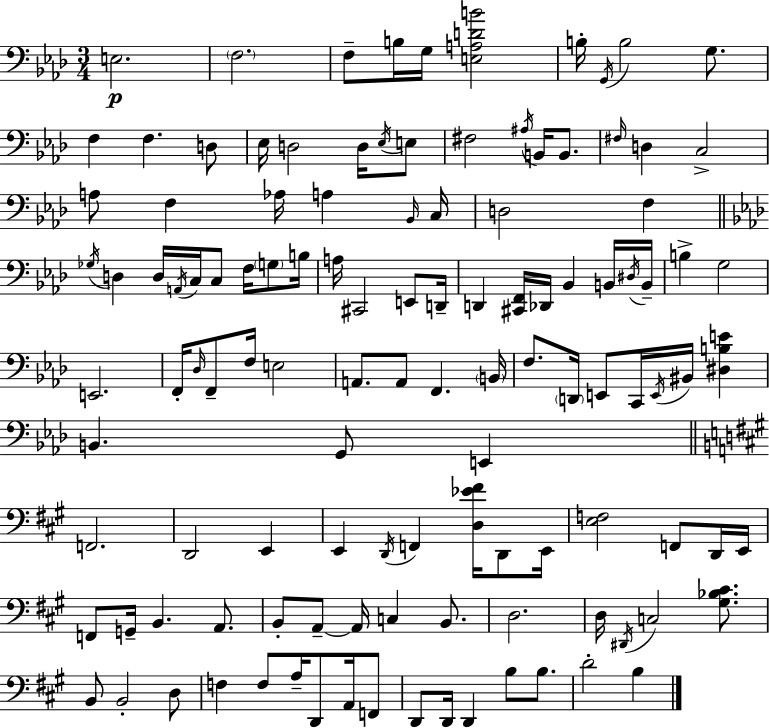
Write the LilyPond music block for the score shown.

{
  \clef bass
  \numericTimeSignature
  \time 3/4
  \key f \minor
  e2.\p | \parenthesize f2. | f8-- b16 g16 <e a d' b'>2 | b16-. \acciaccatura { g,16 } b2 g8. | \break f4 f4. d8 | ees16 d2 d16 \acciaccatura { ees16 } e8 | fis2 \acciaccatura { ais16 } b,16 b,8. | \grace { fis16 } d4 c2-> | \break a8 f4 aes16 a4 \grace { bes,16 } c16 | d2 f4 | \bar "||" \break \key f \minor \acciaccatura { ges16 } d4 d16 \acciaccatura { a,16 } c16 c8 f16 \parenthesize g8 b16 | a16 cis,2 e,8 d,16-- | d,4 <cis, f,>16 des,16 bes,4 b,16 \acciaccatura { dis16 } b,16-- | b4-> g2 | \break e,2. | f,16-. \grace { des16 } f,8-- f16 e2 | a,8. a,8 f,4. \parenthesize b,16 | f8. \parenthesize d,16 e,8 c,16 \acciaccatura { e,16 } bis,16 <dis b e'>4 | \break b,4. g,8 e,4 | \bar "||" \break \key a \major f,2. | d,2 e,4 | e,4 \acciaccatura { d,16 } f,4 <d ees' fis'>16 d,8 e,16 | <e f>2 f,8 d,16 e,16 | \break f,8 g,16-- b,4. a,8. | b,8-. a,8--~ a,16 c4 b,8. | d2. | d16 \acciaccatura { dis,16 } c2 <gis bes cis'>8. | \break b,8 b,2-. d8 | f4 f8 a16-- d,8 a,16 f,8 | d,8 d,16 d,4 b8 b8. | d'2-. b4 | \break \bar "|."
}